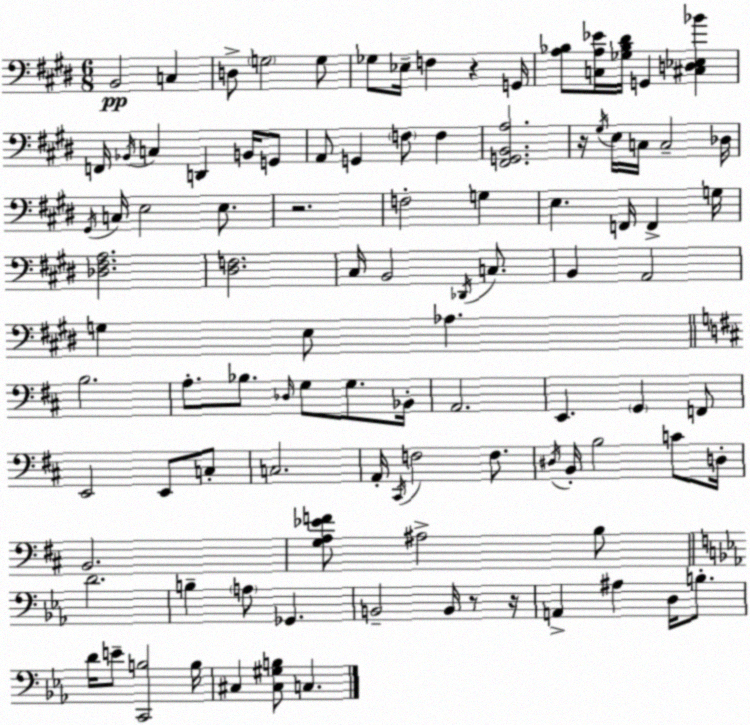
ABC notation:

X:1
T:
M:6/8
L:1/8
K:E clef=bass
!pp!B,,4 =C,2 | !accent!=D, =G,4 =G, | _G, !tenuto!_E,/2 =F,2 z2 =G,,/2 | [A,_B,] [=C,A,_E]/2 [_G,_B,D]/2 =G,,2 [^C,=D,_E,_B]2 |
=F,,/2 {/_B,,/2} =C,2 =D,,2 =B,,/2 =G,, | A,, =G,,2 =F, =F,2 | [F,,=G,,B,,A,]6 | z/2 {/G,/2} E,/2 =C,/2 !tenuto!=C,4 _D,/2 |
{/G,,/2} =C,/2 E,4 E,3/2 | z6 | .=F,4 =G,2 | E,3 =F,,/2 !accent!=F,,2 =G,/2 |
[_D,F,A,]6 | [D,=F,]6 | C,/2 B,,4 {/_D,,/2} =C,3/2 | B,,2 A,,4 |
=G,2 E, _A,3 ||
K:Bm clef=bass
B,6 | .A,3/2 _B,3/2 {_D,/2} G, G,3/2 ._B,,/2 | A,,6 | E,,3 G,,2 =F,, |
E,,4 E,, .=C, | =C,6 | .A,,/2 {/C,,/2} =F,4 =F,3/2 | {/^D,/2} .B,,/2 B,4 =C .=D,/2 |
B,,6 | [G,A,_E=F] !accent!^A,4 B, ||
K:Eb clef=bass
D6 | !tenuto!=B,2 =A, _G,,3 | !tenuto!=B,,4 =B,,/2 z z/2 | !accent!=A,,2 ^A,2 D,/2 .=B,3/2 |
D/2 !tenuto!=E [C,,=B,]4 =B,/2 | ^C,2 [^C,^G,=B,] =C,3 |]